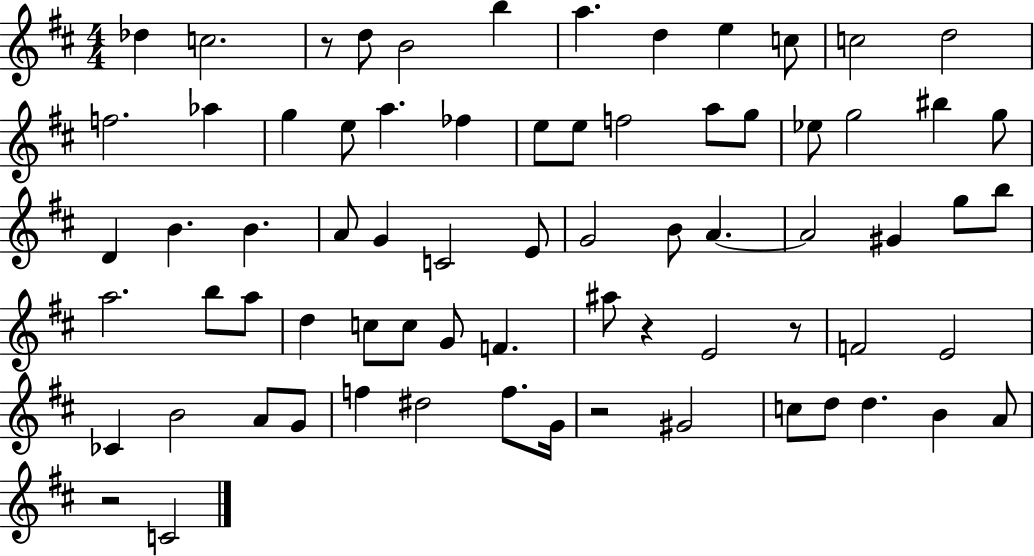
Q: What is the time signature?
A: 4/4